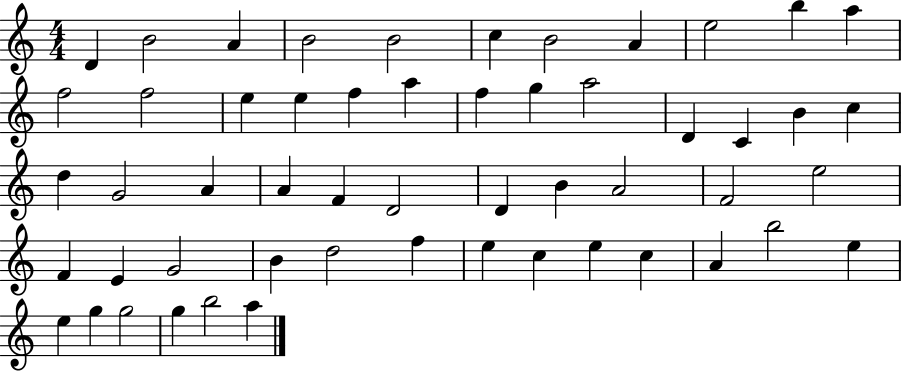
{
  \clef treble
  \numericTimeSignature
  \time 4/4
  \key c \major
  d'4 b'2 a'4 | b'2 b'2 | c''4 b'2 a'4 | e''2 b''4 a''4 | \break f''2 f''2 | e''4 e''4 f''4 a''4 | f''4 g''4 a''2 | d'4 c'4 b'4 c''4 | \break d''4 g'2 a'4 | a'4 f'4 d'2 | d'4 b'4 a'2 | f'2 e''2 | \break f'4 e'4 g'2 | b'4 d''2 f''4 | e''4 c''4 e''4 c''4 | a'4 b''2 e''4 | \break e''4 g''4 g''2 | g''4 b''2 a''4 | \bar "|."
}